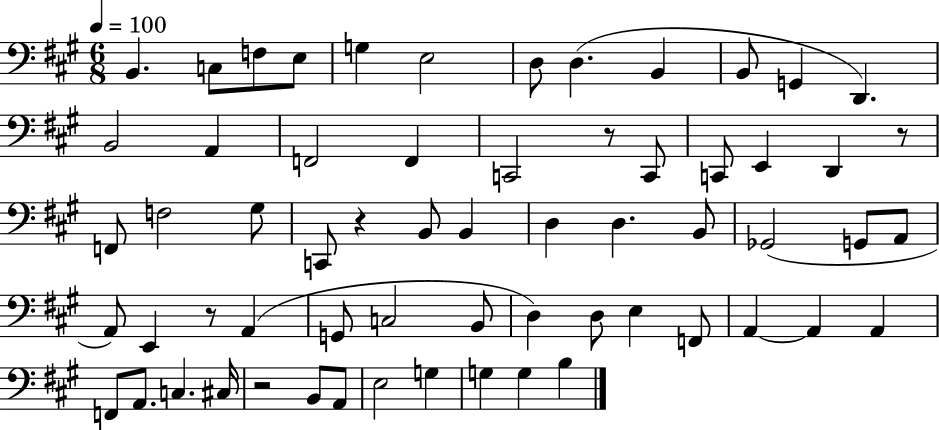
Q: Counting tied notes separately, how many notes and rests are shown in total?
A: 62